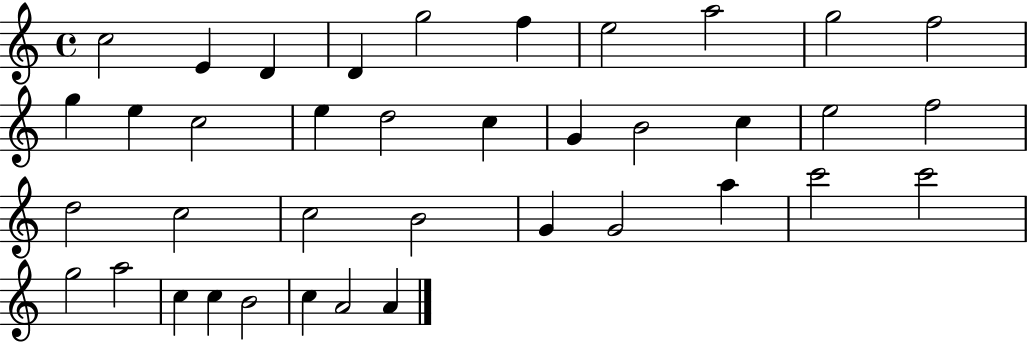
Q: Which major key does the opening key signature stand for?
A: C major